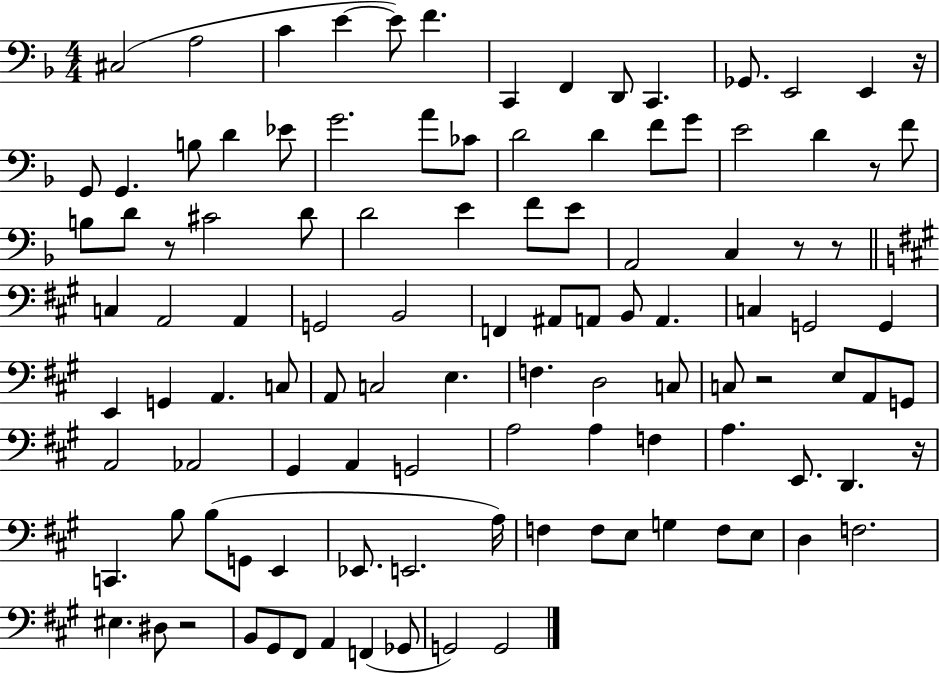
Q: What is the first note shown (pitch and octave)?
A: C#3